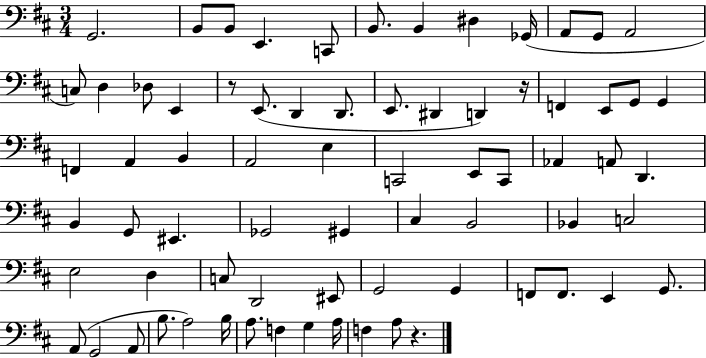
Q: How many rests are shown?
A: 3